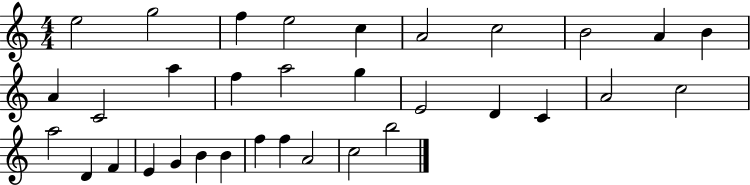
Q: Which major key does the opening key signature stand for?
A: C major